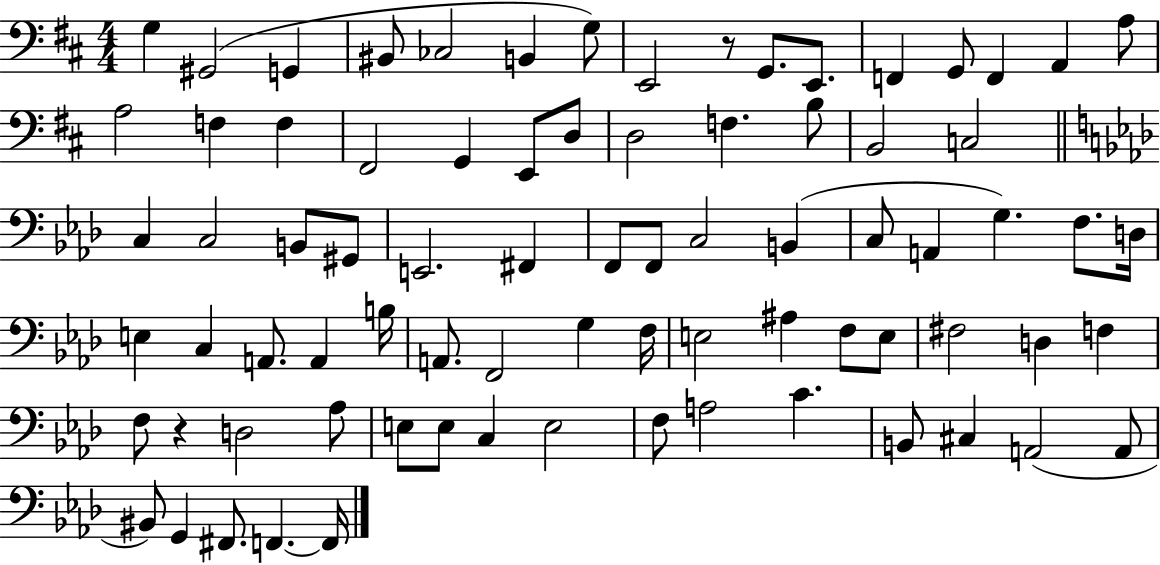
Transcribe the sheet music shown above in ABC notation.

X:1
T:
M:4/4
L:1/8
K:D clef=bass
G,2 (^G,,4 =G,,2 | ^B,, _C,4 =B,,2 G,) | E,,4 z G,,3/2 E,,3/2 | =F,,2 G,, =F,,2 A,,2 A, |
A,4 =F,2 =F,2 | F,,4 G,,2 E,, D, | D,4 =F,3 B, | B,,4 =C,4 ||
K:Fm clef=bass
C,2 C,4 =B,, ^G,, | =E,,6 ^F,,2 | F,, F,, C,4 (=B,,2 | C, =A,,2 G,3) F,3/2 =D,/2 |
=E,2 C,2 =A,,3/2 =A,,2 =B,/2 | =A,,3/2 F,,4 G,2 F,/2 | =E,4 ^A,2 F, =E, | ^F,4 =D,2 =F,2 |
F, z2 =D,4 A, | =E, =E, C,2 =E,4 | F, =A,4 C3 | =B,, ^C,2 (=A,,4 =A,, |
^B,,) G,,2 ^F,,3/2 =F,,3- =F,,/2 |]